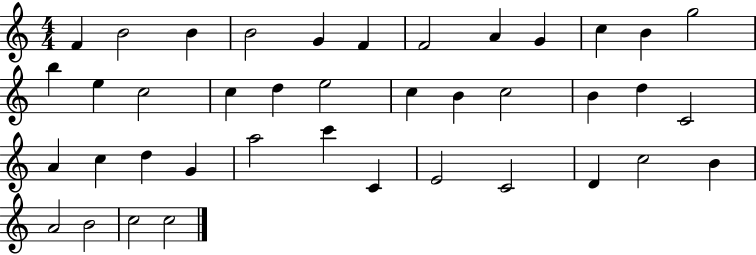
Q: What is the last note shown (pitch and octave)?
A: C5